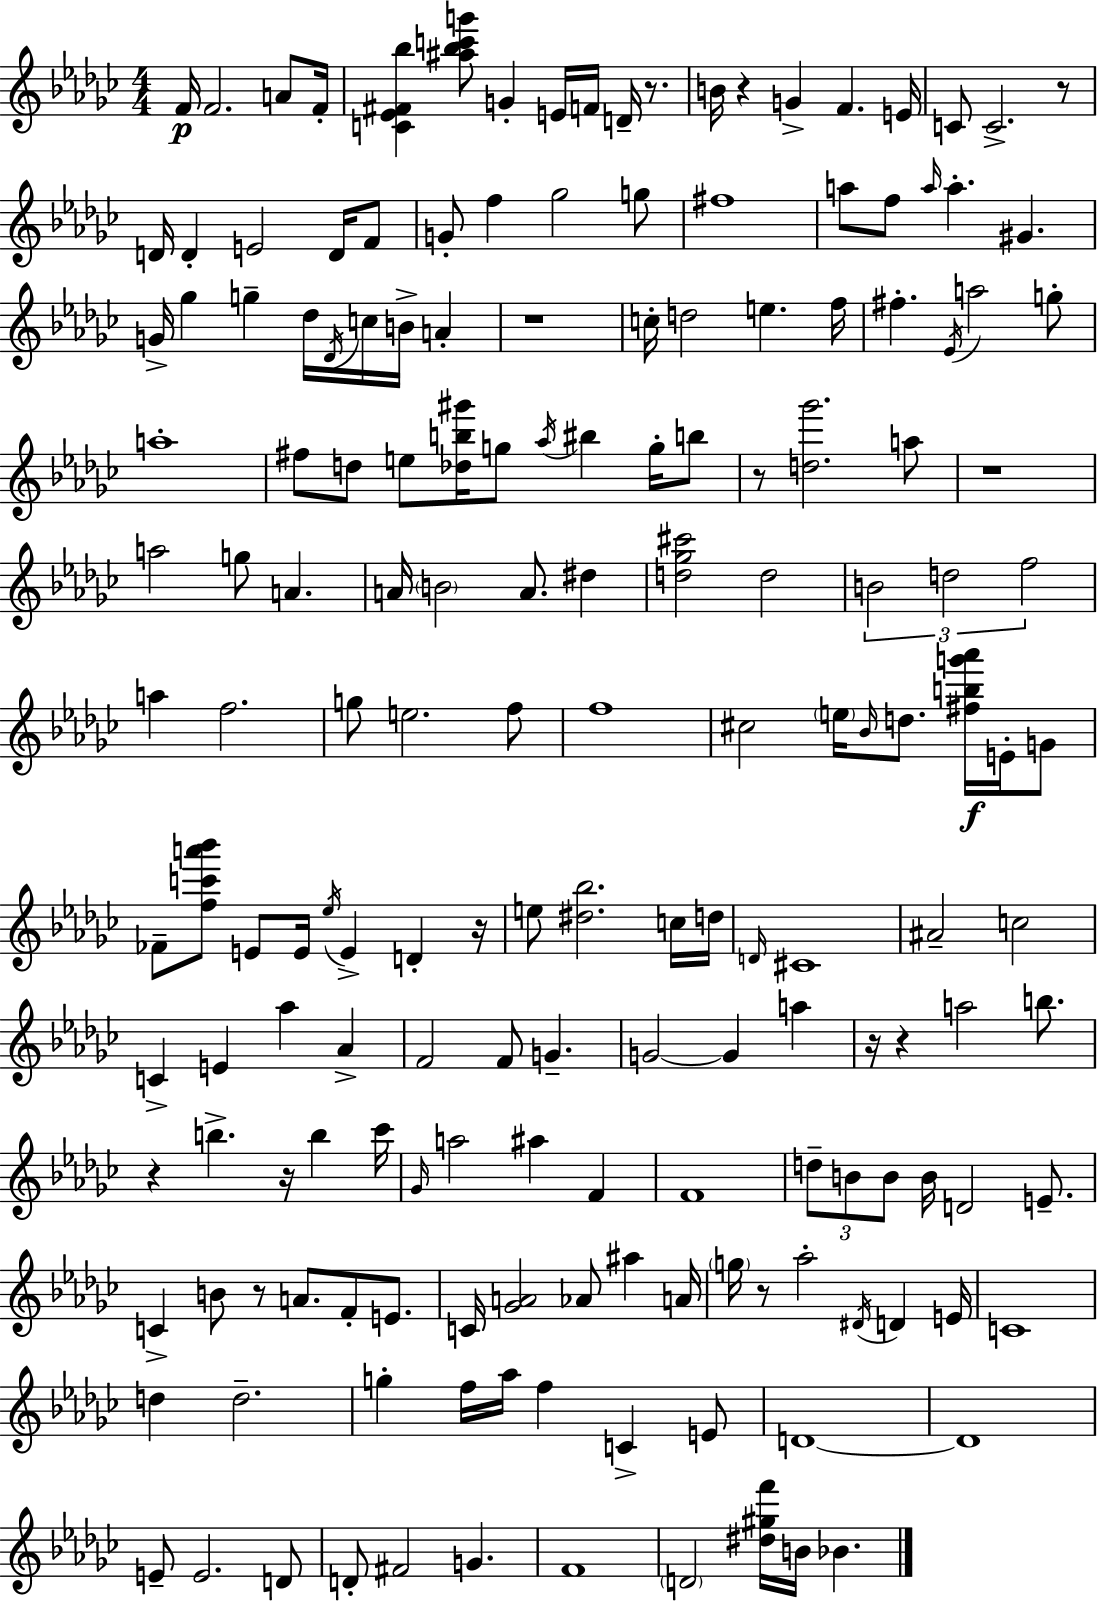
{
  \clef treble
  \numericTimeSignature
  \time 4/4
  \key ees \minor
  f'16\p f'2. a'8 f'16-. | <c' ees' fis' bes''>4 <ais'' bes'' c''' g'''>8 g'4-. e'16 f'16 d'16-- r8. | b'16 r4 g'4-> f'4. e'16 | c'8 c'2.-> r8 | \break d'16 d'4-. e'2 d'16 f'8 | g'8-. f''4 ges''2 g''8 | fis''1 | a''8 f''8 \grace { a''16 } a''4.-. gis'4. | \break g'16-> ges''4 g''4-- des''16 \acciaccatura { des'16 } c''16 b'16-> a'4-. | r1 | c''16-. d''2 e''4. f''16 | fis''4.-. \acciaccatura { ees'16 } a''2 g''8-. | \break a''1-. | fis''8 d''8 e''8 <des'' b'' gis'''>16 g''8 \acciaccatura { aes''16 } bis''4 g''16-. b''8 | r8 <d'' ges'''>2. a''8 | r1 | \break a''2 g''8 a'4. | a'16 \parenthesize b'2 a'8. dis''4 | <d'' ges'' cis'''>2 d''2 | \tuplet 3/2 { b'2 d''2 f''2 } | \break a''4 f''2. | g''8 e''2. f''8 | f''1 | cis''2 \parenthesize e''16 \grace { bes'16 } d''8. <fis'' b'' g''' aes'''>16\f e'16-. g'8 | \break fes'8-- <f'' c''' a''' bes'''>8 e'8 e'16 \acciaccatura { ees''16 } e'4-> d'4-. r16 | e''8 <dis'' bes''>2. c''16 d''16 | \grace { d'16 } cis'1 | ais'2-- c''2 | \break c'4-> e'4 aes''4 aes'4-> | f'2 f'8 g'4.-- | g'2~ g'4 a''4 | r16 r4 a''2 b''8. | \break r4 b''4.-> r16 b''4 ces'''16 | \grace { ges'16 } a''2 ais''4 f'4 | f'1 | \tuplet 3/2 { d''8-- b'8 b'8 } b'16 d'2 e'8.-- | \break c'4-> b'8 r8 a'8. f'8-. e'8. | c'16 <ges' a'>2 aes'8 ais''4 a'16 | \parenthesize g''16 r8 aes''2-. \acciaccatura { dis'16 } d'4 e'16 | c'1 | \break d''4 d''2.-- | g''4-. f''16 aes''16 f''4 c'4-> e'8 | d'1~ | d'1 | \break e'8-- e'2. d'8 | d'8-. fis'2 g'4. | f'1 | \parenthesize d'2 <dis'' gis'' f'''>16 b'16 bes'4. | \break \bar "|."
}